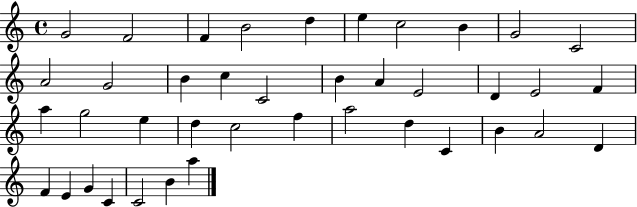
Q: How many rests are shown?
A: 0